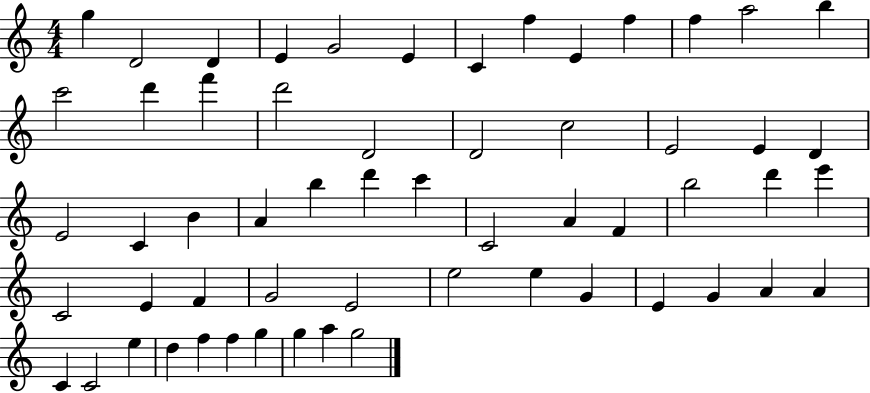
{
  \clef treble
  \numericTimeSignature
  \time 4/4
  \key c \major
  g''4 d'2 d'4 | e'4 g'2 e'4 | c'4 f''4 e'4 f''4 | f''4 a''2 b''4 | \break c'''2 d'''4 f'''4 | d'''2 d'2 | d'2 c''2 | e'2 e'4 d'4 | \break e'2 c'4 b'4 | a'4 b''4 d'''4 c'''4 | c'2 a'4 f'4 | b''2 d'''4 e'''4 | \break c'2 e'4 f'4 | g'2 e'2 | e''2 e''4 g'4 | e'4 g'4 a'4 a'4 | \break c'4 c'2 e''4 | d''4 f''4 f''4 g''4 | g''4 a''4 g''2 | \bar "|."
}